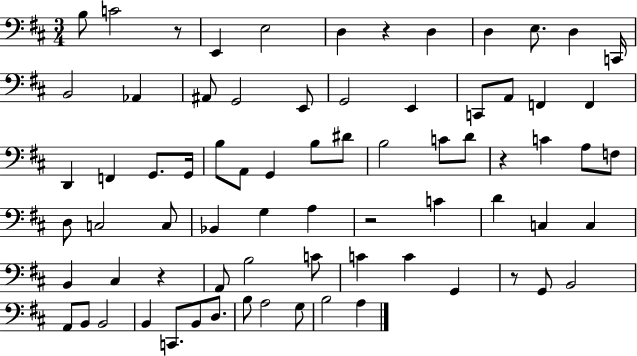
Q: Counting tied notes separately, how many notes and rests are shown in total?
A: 74